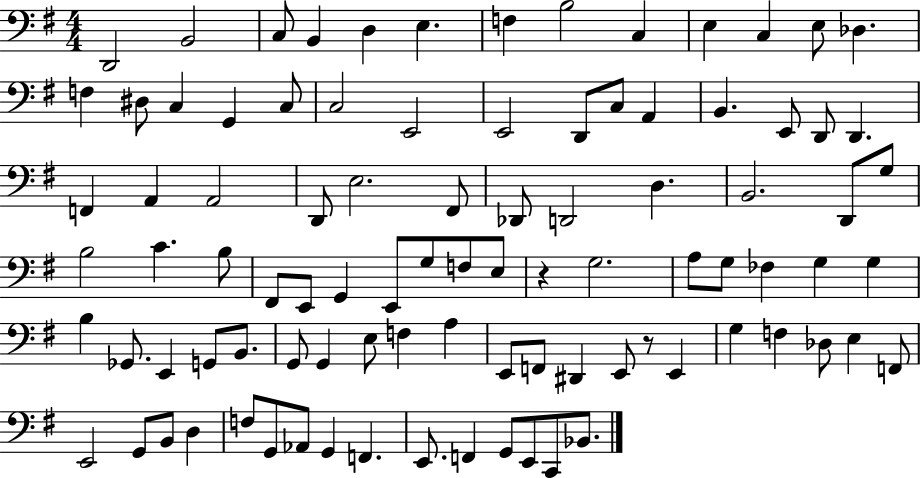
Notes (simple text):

D2/h B2/h C3/e B2/q D3/q E3/q. F3/q B3/h C3/q E3/q C3/q E3/e Db3/q. F3/q D#3/e C3/q G2/q C3/e C3/h E2/h E2/h D2/e C3/e A2/q B2/q. E2/e D2/e D2/q. F2/q A2/q A2/h D2/e E3/h. F#2/e Db2/e D2/h D3/q. B2/h. D2/e G3/e B3/h C4/q. B3/e F#2/e E2/e G2/q E2/e G3/e F3/e E3/e R/q G3/h. A3/e G3/e Fb3/q G3/q G3/q B3/q Gb2/e. E2/q G2/e B2/e. G2/e G2/q E3/e F3/q A3/q E2/e F2/e D#2/q E2/e R/e E2/q G3/q F3/q Db3/e E3/q F2/e E2/h G2/e B2/e D3/q F3/e G2/e Ab2/e G2/q F2/q. E2/e. F2/q G2/e E2/e C2/e Bb2/e.